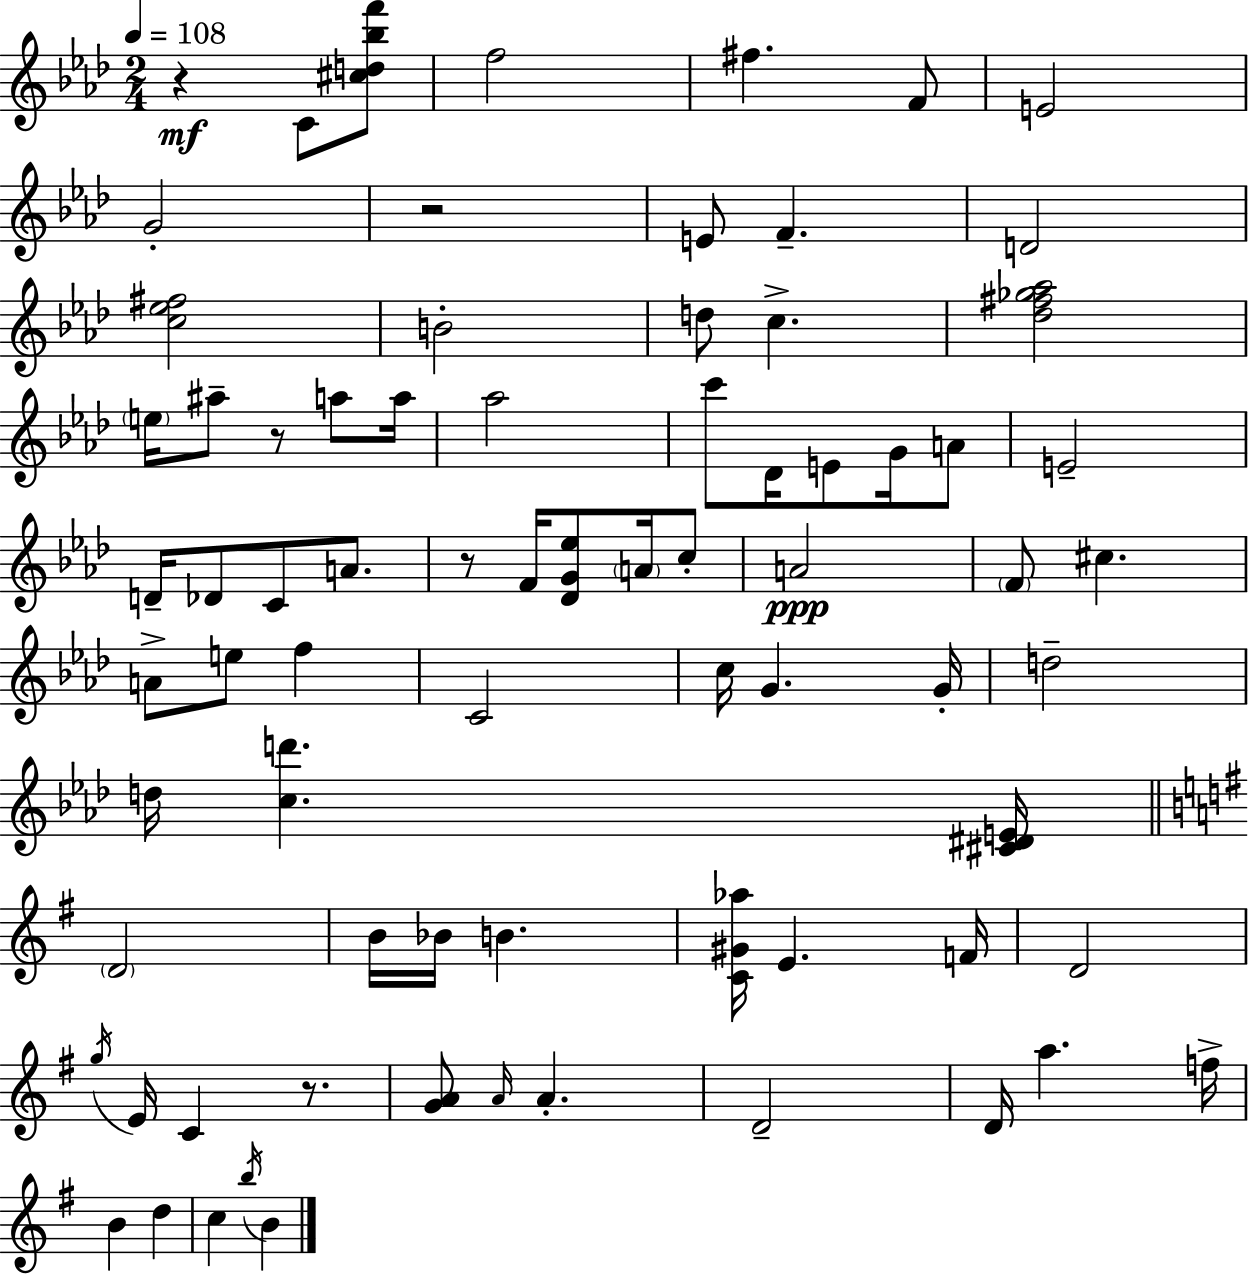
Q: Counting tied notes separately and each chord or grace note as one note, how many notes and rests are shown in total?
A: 76